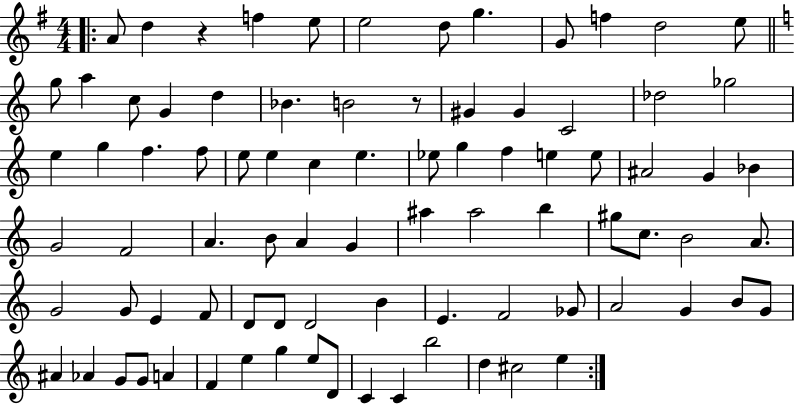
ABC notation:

X:1
T:
M:4/4
L:1/8
K:G
|: A d2 z2 =f2 e | e4 d g3 | G =f2 d4 e ||
K:C
g a2 c G2 d2 | _B3 =B4 z | ^G2 ^G2 C4 | _d4 _g4 |
e2 g2 f3 f | e e2 c2 e3 | _e g2 f2 =e2 =e | ^A4 G2 _B2 |
G4 F4 | A3 B A2 G2 | ^a2 ^a4 b2 | ^g c3/2 B4 A3/2 |
G4 G E2 F | D D D4 B2 | E3 F4 _G | A4 G2 B G |
^A2 _A2 G G =A2 | F2 e2 g2 e D | C2 C2 b4 | d2 ^c4 e2 :|